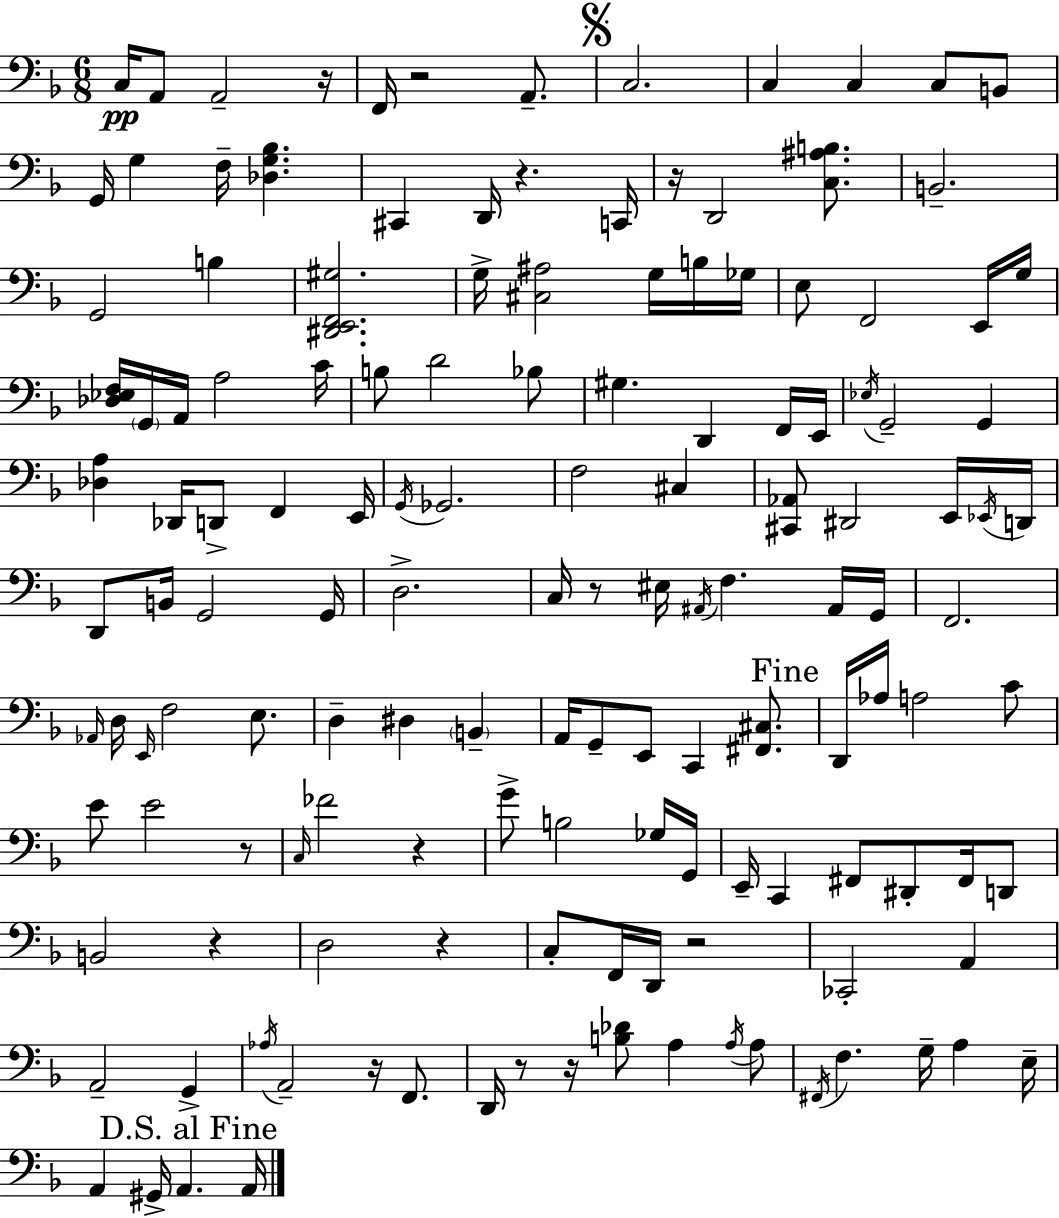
{
  \clef bass
  \numericTimeSignature
  \time 6/8
  \key f \major
  c16\pp a,8 a,2-- r16 | f,16 r2 a,8.-- | \mark \markup { \musicglyph "scripts.segno" } c2. | c4 c4 c8 b,8 | \break g,16 g4 f16-- <des g bes>4. | cis,4 d,16 r4. c,16 | r16 d,2 <c ais b>8. | b,2.-- | \break g,2 b4 | <dis, e, f, gis>2. | g16-> <cis ais>2 g16 b16 ges16 | e8 f,2 e,16 g16 | \break <des ees f>16 \parenthesize g,16 a,16 a2 c'16 | b8 d'2 bes8 | gis4. d,4 f,16 e,16 | \acciaccatura { ees16 } g,2-- g,4 | \break <des a>4 des,16 d,8-> f,4 e,16 | \acciaccatura { g,16 } ges,2. | f2 cis4 | <cis, aes,>8 dis,2 e,16 \acciaccatura { ees,16 } d,16 | \break d,8 b,16 g,2 g,16 | d2.-> | c16 r8 eis16 \acciaccatura { ais,16 } f4. ais,16 g,16 | f,2. | \break \grace { aes,16 } d16 \grace { e,16 } f2 e8. | d4-- dis4 \parenthesize b,4-- | a,16 g,8-- e,8 c,4 <fis, cis>8. | \once \override Score.RehearsalMark.break-visibility = #begin-of-line-invisible \once \override Score.RehearsalMark.self-alignment-X = #RIGHT \mark "Fine" d,16 aes16 a2 c'8 | \break e'8 e'2 r8 | \grace { c16 } fes'2 r4 | g'8-> b2 ges16 g,16 | e,16-- c,4 fis,8 dis,8-. fis,16 d,8 | \break b,2 r4 | d2 r4 | c8-. f,16 d,16 r2 | ces,2-. a,4 | \break a,2-- g,4-> | \acciaccatura { aes16 } a,2-- r16 f,8. | d,16 r8 r16 <b des'>8 a4 \acciaccatura { a16 } a8 | \acciaccatura { fis,16 } f4. g16-- a4 e16-- | \break a,4 gis,16-> a,4. a,16 | \once \override Score.RehearsalMark.break-visibility = #begin-of-line-invisible \once \override Score.RehearsalMark.self-alignment-X = #RIGHT \mark "D.S. al Fine" \bar "|."
}